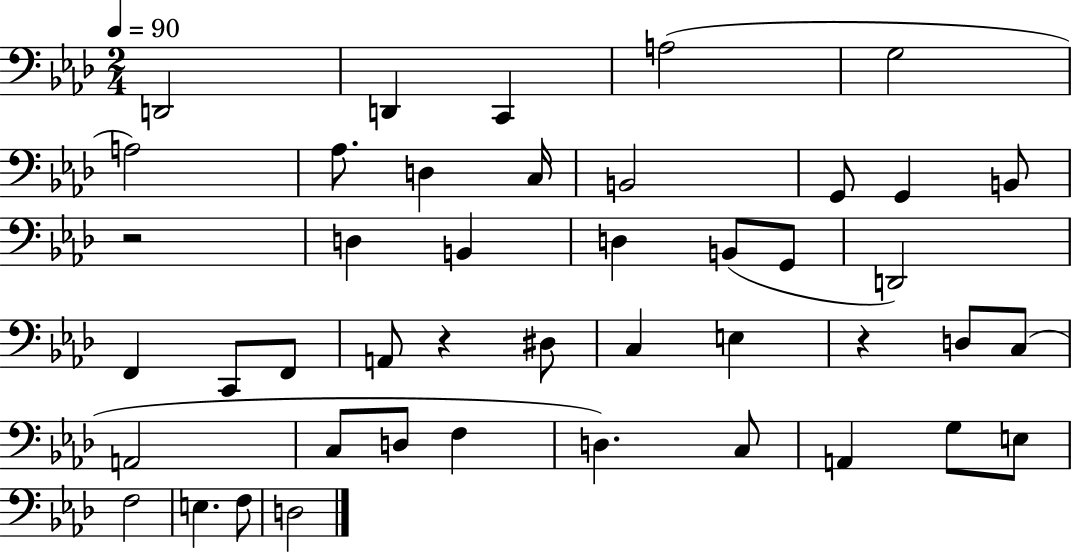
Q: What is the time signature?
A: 2/4